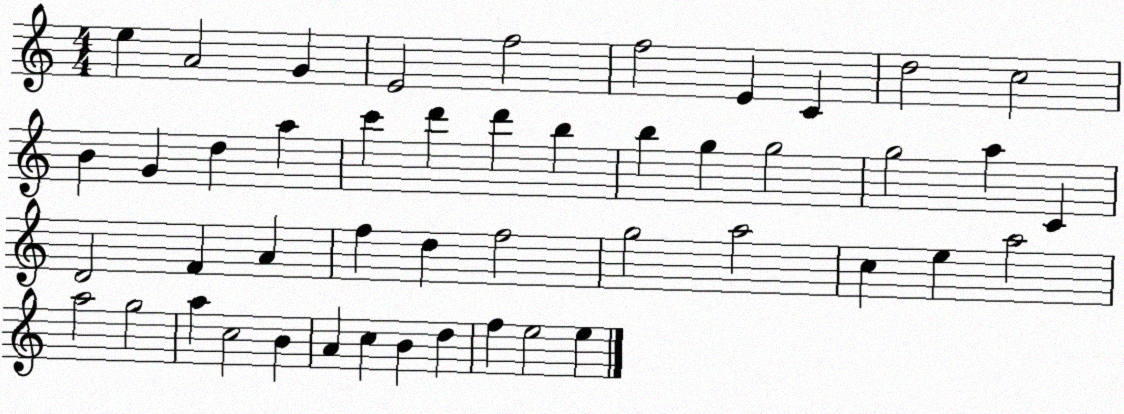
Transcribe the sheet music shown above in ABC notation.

X:1
T:
M:4/4
L:1/8
K:C
e2 A4 G2 | E4 f4 | f4 E2 C2 | d4 c4 |
B2 G2 d2 a2 | c'2 d'2 d'2 b2 | b2 g2 g4 | g4 a2 C2 |
D4 F2 A2 | f2 d2 f4 | g4 a4 | c2 e2 a4 |
a4 g4 | a2 c4 B2 | A2 c2 B2 d2 | f2 e4 e2 |]